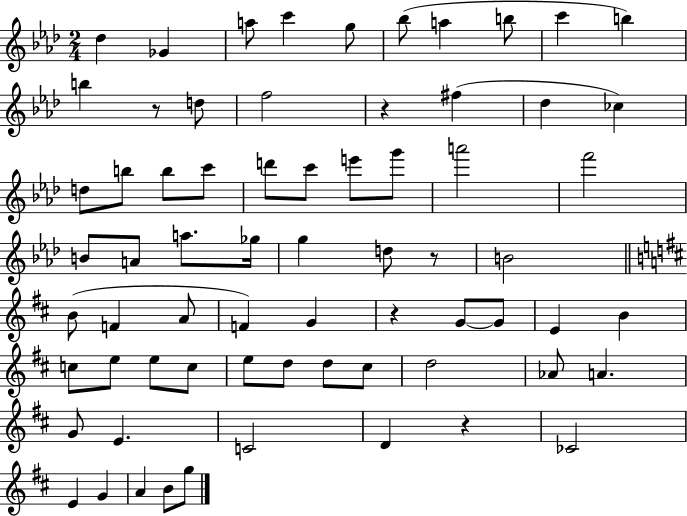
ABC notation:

X:1
T:
M:2/4
L:1/8
K:Ab
d2 _G2 | =a c'2 g | (b =a2 =b | c'2 =b2) |
=b2 z =d | f4 | z2 (^f2 | d2 _c2) |
=d =b =b c' | =d' c' =e' g' | =a'4 | f'4 |
=B =A =a3/2 _g/2 | g2 =d z | =B4 ||
K:D
(B =F2 A | =F2) G2 | z2 G- G | E2 B2 |
=c e e =c | e d d c | d4 | _A =A3 |
G E3 | =C4 | D2 z2 | _C4 |
E2 G2 | A2 B g |]